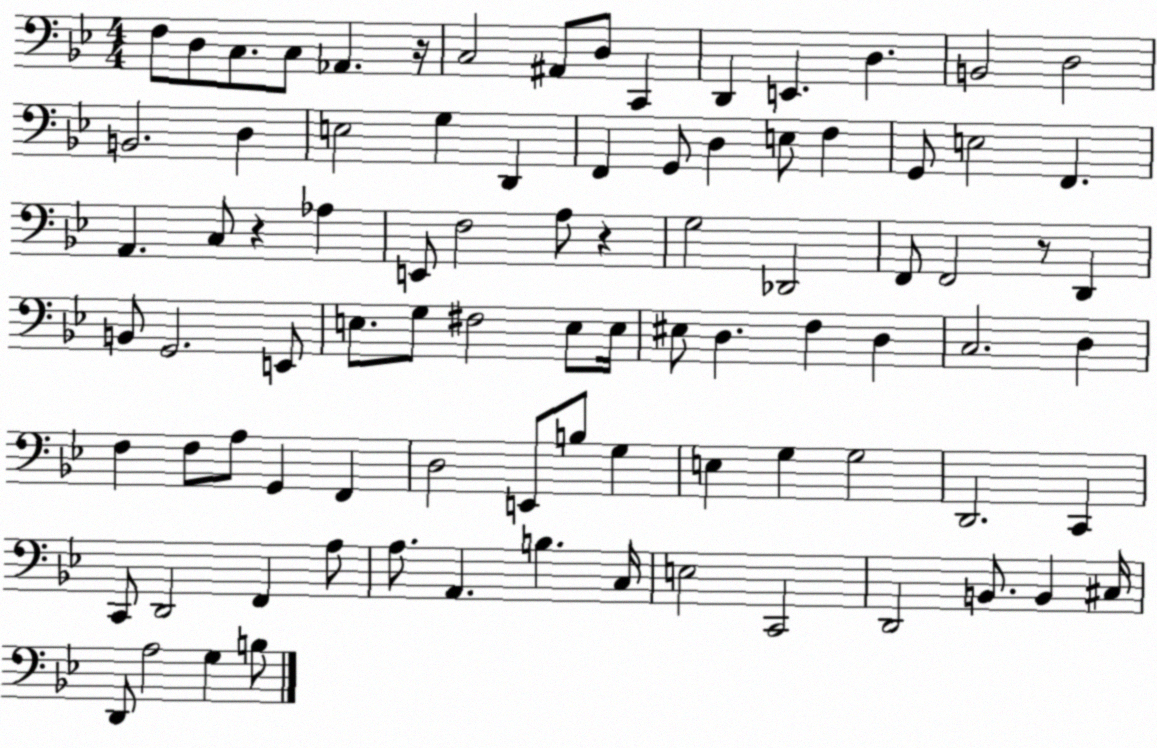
X:1
T:
M:4/4
L:1/8
K:Bb clef=bass
F, D, C,3/2 C, _A,,3 z/2 | C,4 ^A,, D, C,,2 | D,,2 =E,,3 D,3 | =B,,4 D,4 |
=B,,6 D,2 | =E,4 G,2 D,,2 | F,,2 G,, D,2 =E, F,2 | G,, =E,4 F,,3 |
A,,3 C, z2 _A,2 | =E,, F,4 A, z2 | G,4 _D,,4 | F,, F,,4 z D,,2 |
=B,, G,,6 =E,, | =E,3/2 G, ^F,4 =E, =E,/2 | ^E, D,3 F,2 D,2 | C,6 D,2 |
F,2 F, A, G,,2 F,,2 | D,4 =E,, =B, G,2 | =E,2 G,2 G,4 | D,,6 C,,2 |
C,, D,,4 F,,2 A, | A,3/2 A,,3 =B,3 C,/2 | =E,4 C,,4 | D,,4 =B,,3/2 =B,,2 ^C,/2 |
D,, A,4 G,2 =B, |]